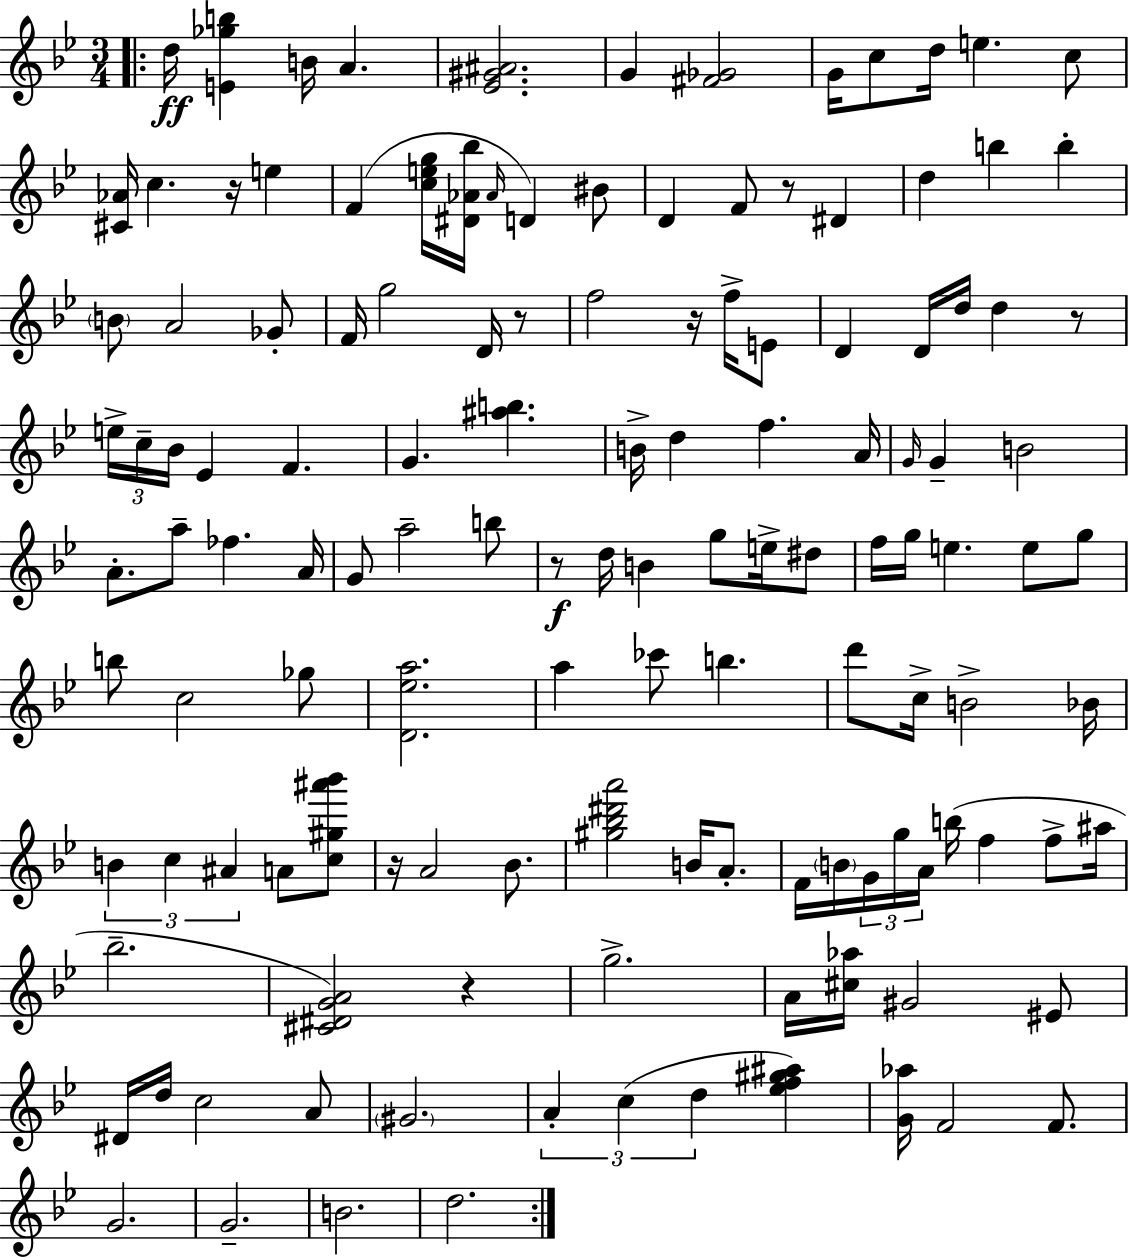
{
  \clef treble
  \numericTimeSignature
  \time 3/4
  \key bes \major
  \repeat volta 2 { \bar ".|:" d''16\ff <e' ges'' b''>4 b'16 a'4. | <ees' gis' ais'>2. | g'4 <fis' ges'>2 | g'16 c''8 d''16 e''4. c''8 | \break <cis' aes'>16 c''4. r16 e''4 | f'4( <c'' e'' g''>16 <dis' aes' bes''>16 \grace { aes'16 }) d'4 bis'8 | d'4 f'8 r8 dis'4 | d''4 b''4 b''4-. | \break \parenthesize b'8 a'2 ges'8-. | f'16 g''2 d'16 r8 | f''2 r16 f''16-> e'8 | d'4 d'16 d''16 d''4 r8 | \break \tuplet 3/2 { e''16-> c''16-- bes'16 } ees'4 f'4. | g'4. <ais'' b''>4. | b'16-> d''4 f''4. a'16 | \grace { g'16 } g'4-- b'2 | \break a'8.-. a''8-- fes''4. a'16 | g'8 a''2-- b''8 | r8\f d''16 b'4 g''8 e''16-> dis''8 | f''16 g''16 e''4. e''8 g''8 | \break b''8 c''2 ges''8 | <d' ees'' a''>2. | a''4 ces'''8 b''4. | d'''8 c''16-> b'2-> bes'16 | \break \tuplet 3/2 { b'4 c''4 ais'4 } a'8 <c'' gis'' ais''' bes'''>8 | r16 a'2 bes'8. | <gis'' bes'' dis''' a'''>2 b'16 a'8.-. | f'16 \parenthesize b'16 \tuplet 3/2 { g'16 g''16 a'16 } b''16( f''4 f''8-> ais''16 | \break bes''2.-- | <cis' dis' g' a'>2) r4 | g''2.-> | a'16 <cis'' aes''>16 gis'2 eis'8 | \break dis'16 d''16 c''2 a'8 | \parenthesize gis'2. | \tuplet 3/2 { a'4-. c''4( d''4 } <ees'' f'' gis'' ais''>4) | <g' aes''>16 f'2 f'8. | \break g'2. | g'2.-- | b'2. | d''2. | \break }
}